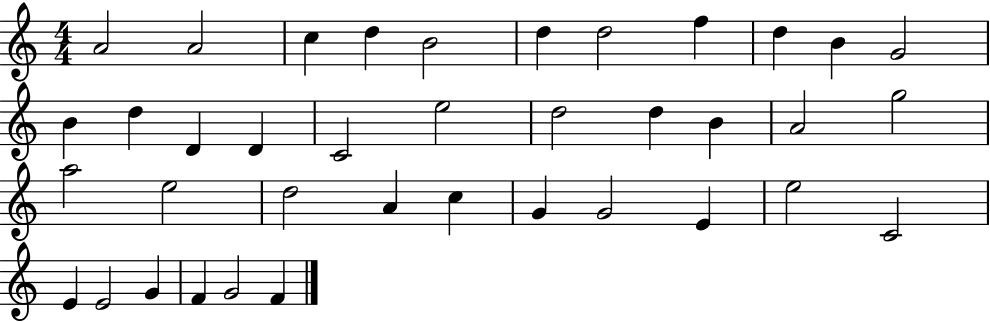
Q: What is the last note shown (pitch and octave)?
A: F4